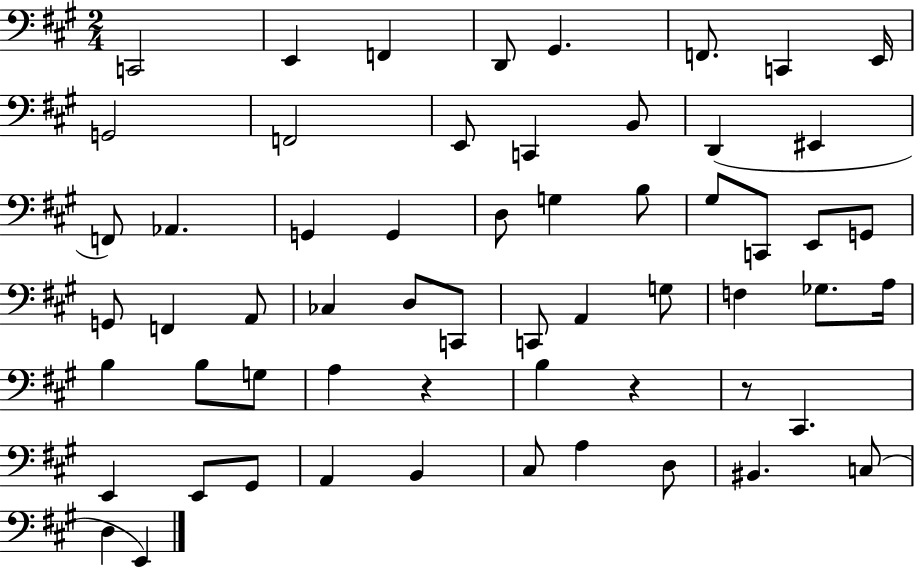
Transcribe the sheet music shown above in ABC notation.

X:1
T:
M:2/4
L:1/8
K:A clef=bass
=C,,4 | E,,2 =F,,2 | D,, G,,3 | =F,,3/2 =C,,2 E,,/2 |
=G,,4 | =F,,4 | E,, =C,,2 B,, | (D,,2 ^E,,2 |
=F,,) _A,,3 | =G,,2 =G,,2 | D, =G,2 B, | G, =C,, E,, =G,, |
=G,, =F,,2 A,, | _C,2 D, =C,, | =C,, A,,2 =G, | =F,2 _G,3/2 A,/2 |
B,2 B, =G, | A,2 z2 | B,2 z2 | z C,,3 |
E,,2 E,, G,, | A,,2 B,,2 | C, A,2 D, | ^B,,3 (=C, |
D,2 E,,2) |]